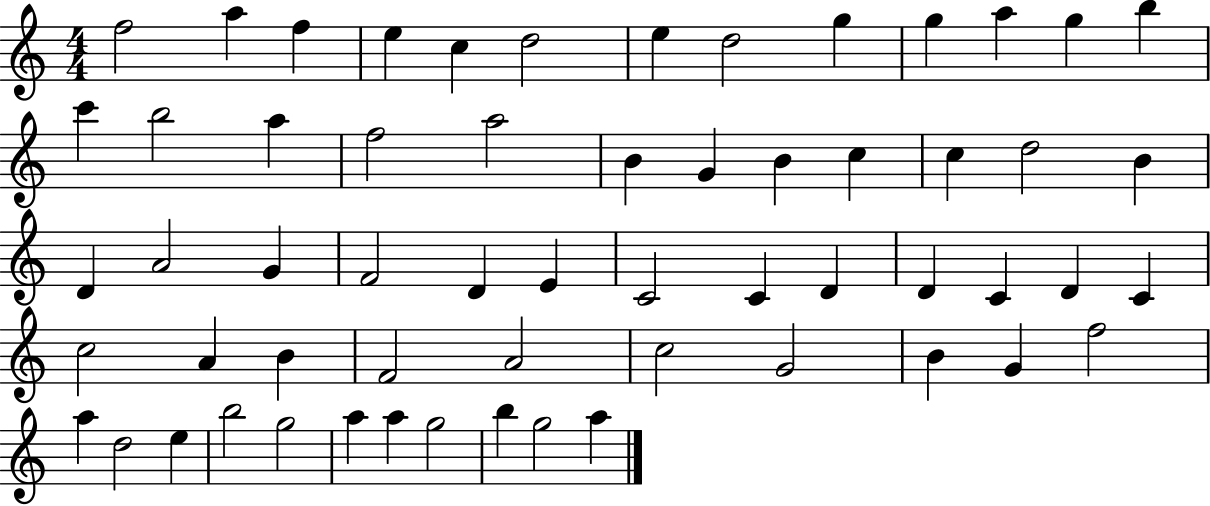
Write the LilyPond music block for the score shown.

{
  \clef treble
  \numericTimeSignature
  \time 4/4
  \key c \major
  f''2 a''4 f''4 | e''4 c''4 d''2 | e''4 d''2 g''4 | g''4 a''4 g''4 b''4 | \break c'''4 b''2 a''4 | f''2 a''2 | b'4 g'4 b'4 c''4 | c''4 d''2 b'4 | \break d'4 a'2 g'4 | f'2 d'4 e'4 | c'2 c'4 d'4 | d'4 c'4 d'4 c'4 | \break c''2 a'4 b'4 | f'2 a'2 | c''2 g'2 | b'4 g'4 f''2 | \break a''4 d''2 e''4 | b''2 g''2 | a''4 a''4 g''2 | b''4 g''2 a''4 | \break \bar "|."
}